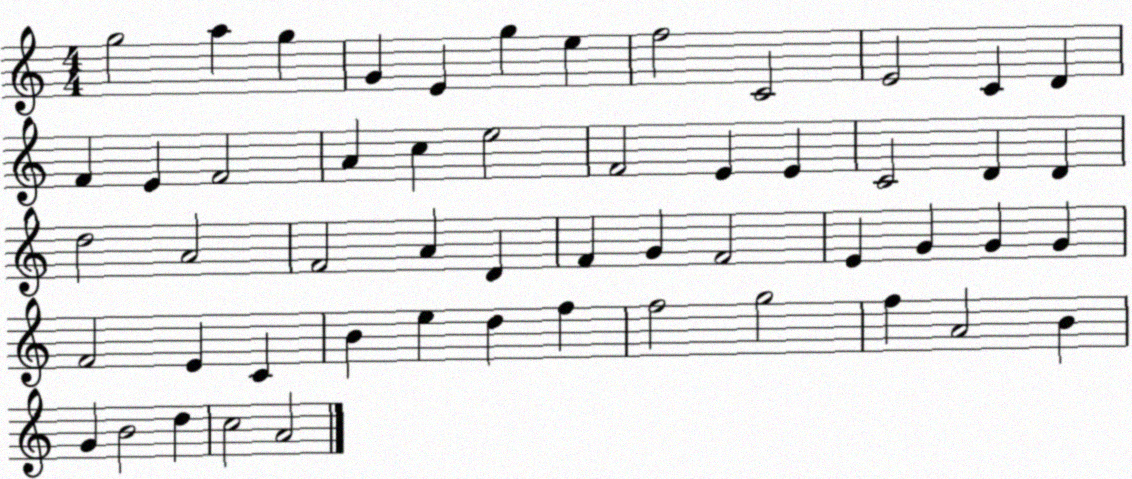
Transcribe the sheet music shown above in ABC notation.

X:1
T:
M:4/4
L:1/8
K:C
g4 a2 g2 | G2 E2 g2 e2 | f4 C4 | E4 C2 D2 |
F2 E2 F4 | A2 c2 e4 | F4 E2 E2 | C4 D2 D2 |
d4 A4 | F4 A2 D2 | F2 G2 F4 | E2 G2 G2 G2 |
F4 E2 C2 | B2 e2 d2 f2 | f4 g4 | f2 A4 B2 |
G2 B4 d2 | c4 A4 |]